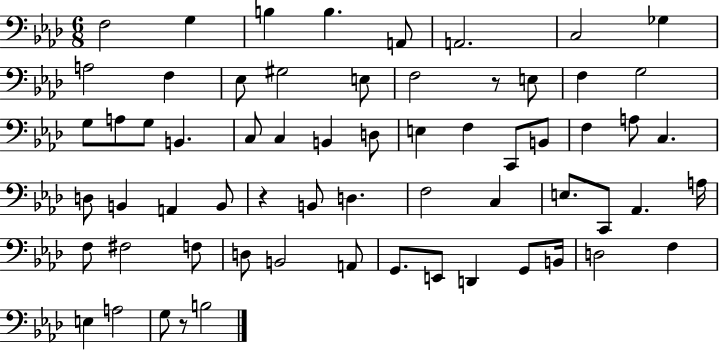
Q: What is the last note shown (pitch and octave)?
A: B3